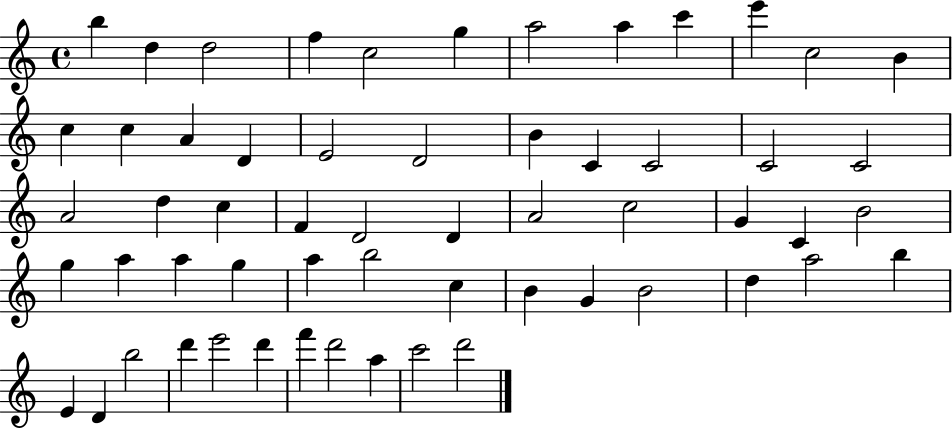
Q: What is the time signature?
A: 4/4